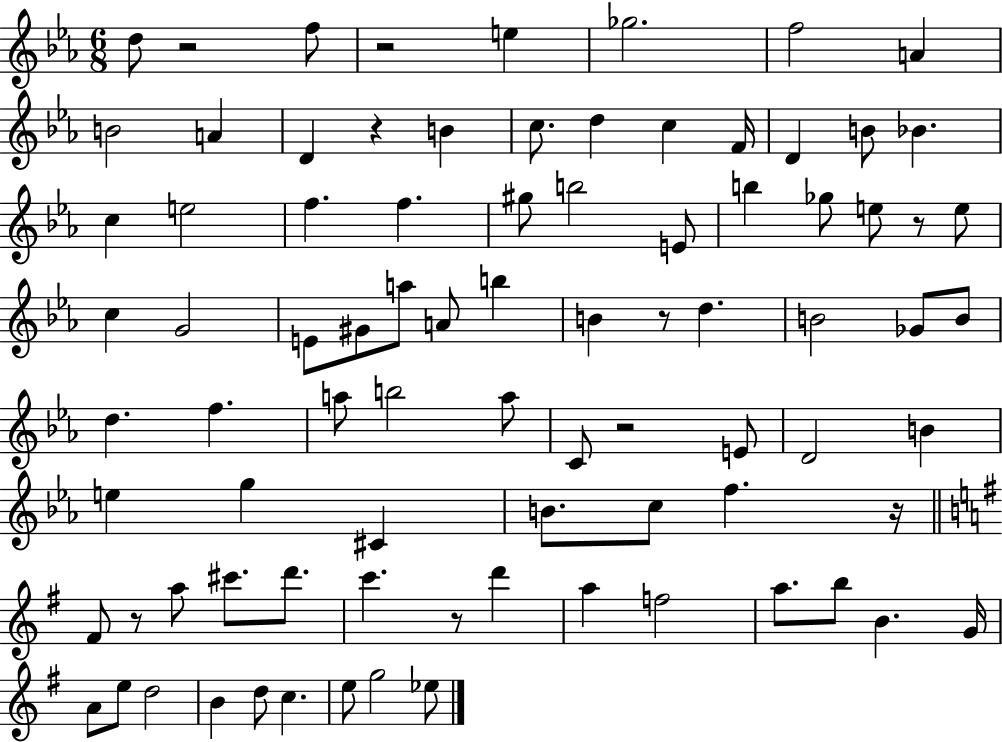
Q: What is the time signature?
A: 6/8